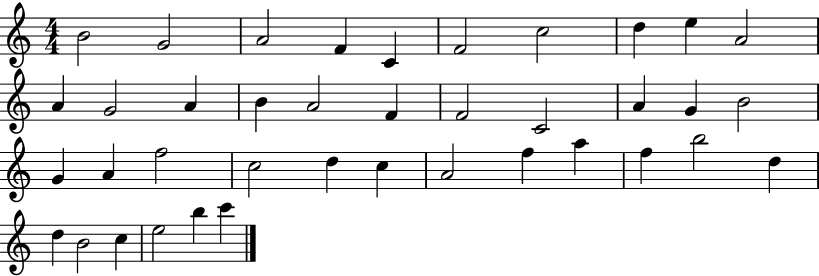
B4/h G4/h A4/h F4/q C4/q F4/h C5/h D5/q E5/q A4/h A4/q G4/h A4/q B4/q A4/h F4/q F4/h C4/h A4/q G4/q B4/h G4/q A4/q F5/h C5/h D5/q C5/q A4/h F5/q A5/q F5/q B5/h D5/q D5/q B4/h C5/q E5/h B5/q C6/q